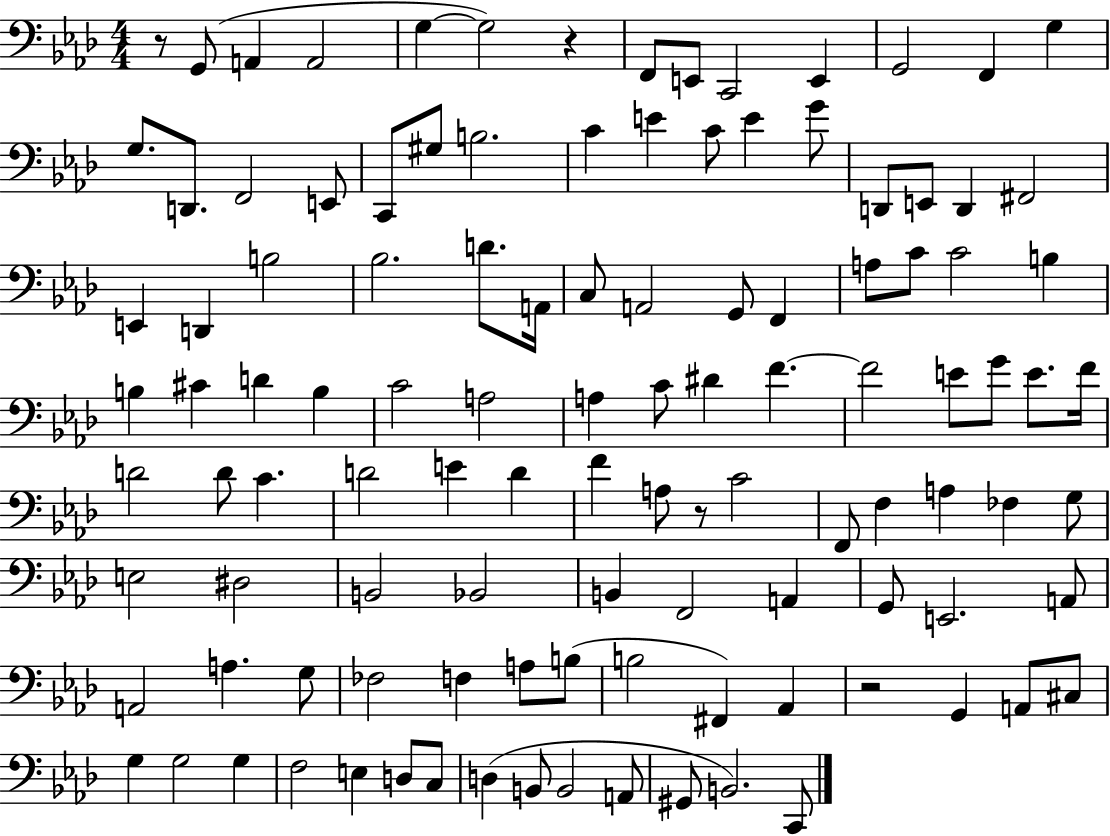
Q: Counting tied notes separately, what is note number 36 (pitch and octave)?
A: A2